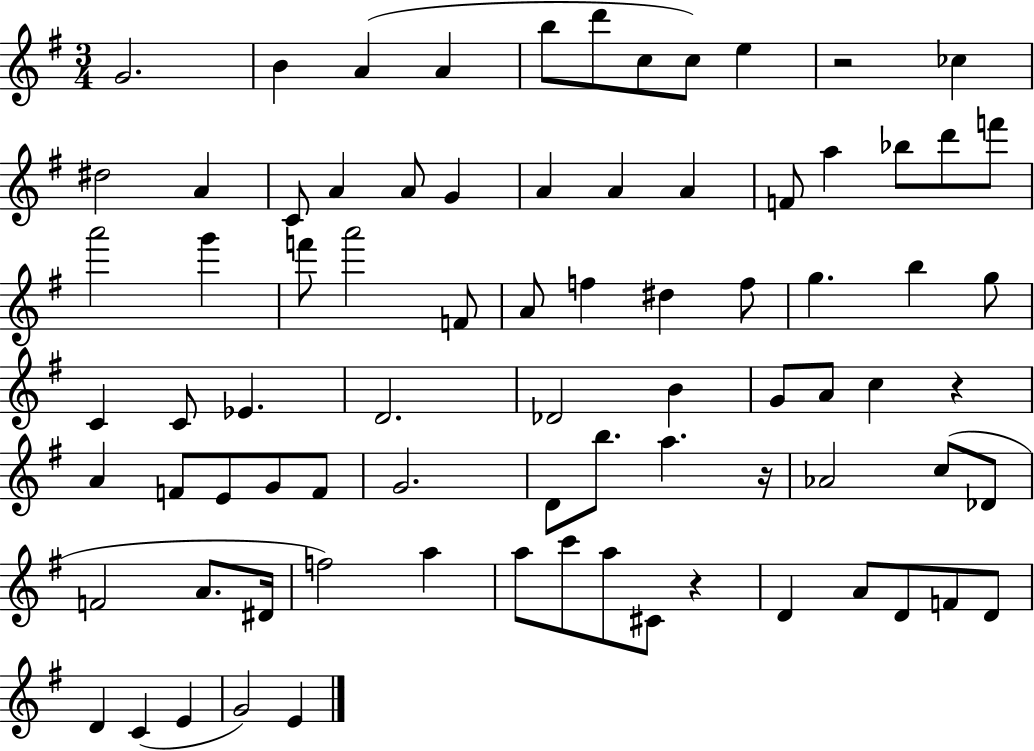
X:1
T:
M:3/4
L:1/8
K:G
G6 | B2 (A2 A2 | b d' c c) e2 | z4 _c2 |
^d4 A2 | C A2 A G2 | A2 A2 A2 | =F a2 _b d' =f' |
a'4 g'2 | =f' a'4 =F | A =f2 ^d2 =f | g3 b2 g |
C2 C _E3 | D6 | _D4 B2 | G A c2 z2 |
A2 =F E G =F | G6 | D b3/2 a3 z/2 | _A4 (c _D |
=F4 A3/2 ^D/2 | =f4) a2 | a c' a ^C z2 | D2 A D =F D |
D2 (C2 E2 | G4) E2 |]